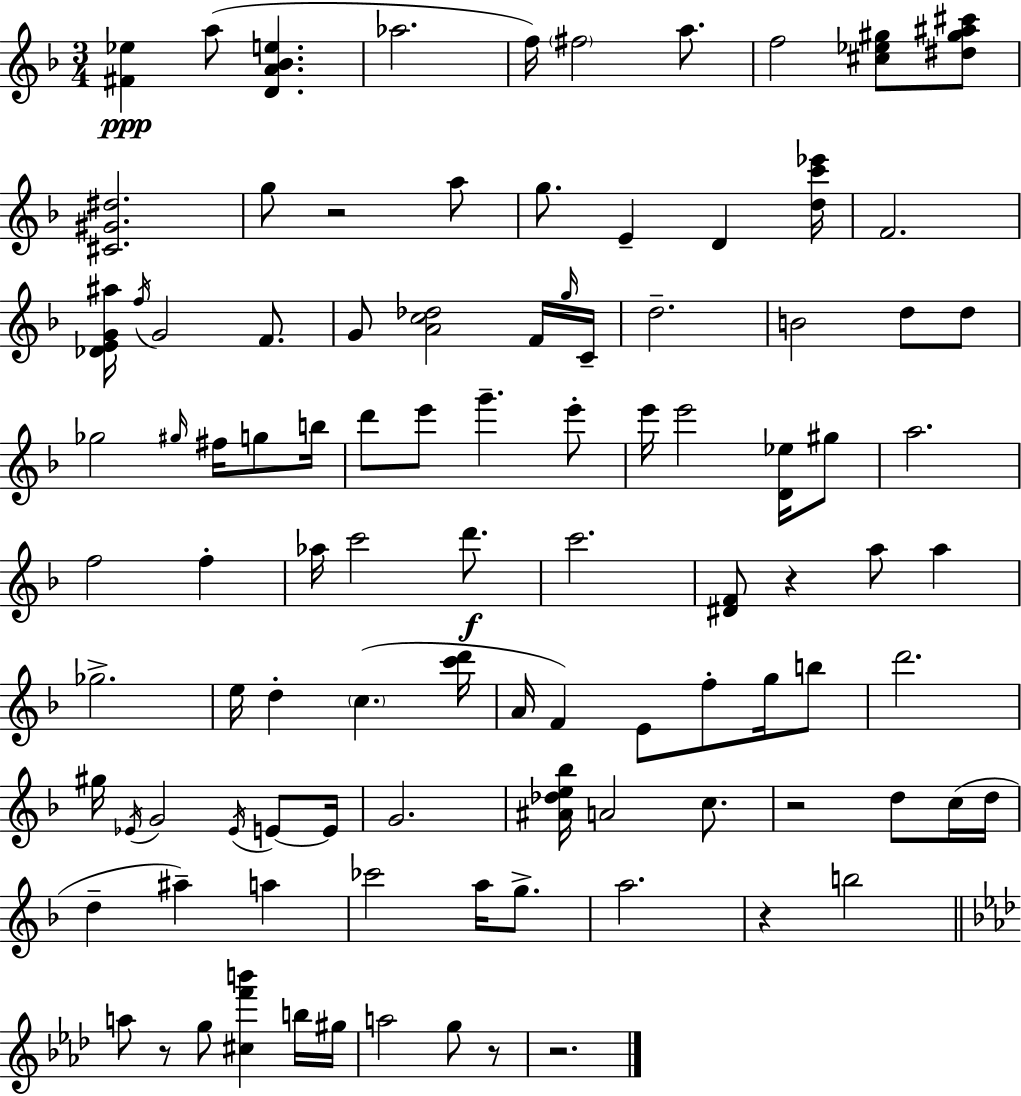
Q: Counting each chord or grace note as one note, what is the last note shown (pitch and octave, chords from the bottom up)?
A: G5